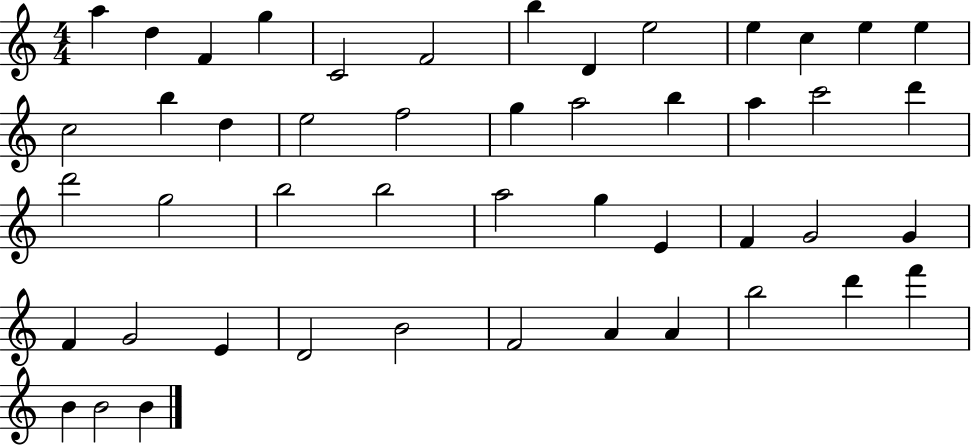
{
  \clef treble
  \numericTimeSignature
  \time 4/4
  \key c \major
  a''4 d''4 f'4 g''4 | c'2 f'2 | b''4 d'4 e''2 | e''4 c''4 e''4 e''4 | \break c''2 b''4 d''4 | e''2 f''2 | g''4 a''2 b''4 | a''4 c'''2 d'''4 | \break d'''2 g''2 | b''2 b''2 | a''2 g''4 e'4 | f'4 g'2 g'4 | \break f'4 g'2 e'4 | d'2 b'2 | f'2 a'4 a'4 | b''2 d'''4 f'''4 | \break b'4 b'2 b'4 | \bar "|."
}